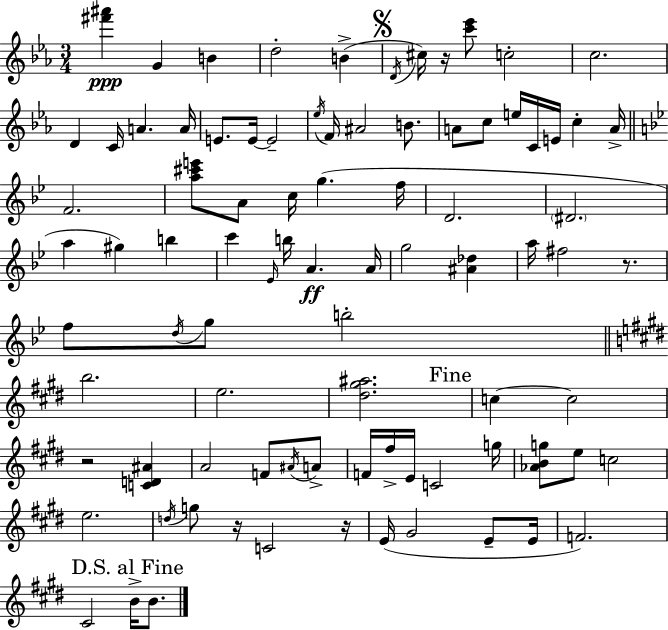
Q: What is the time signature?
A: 3/4